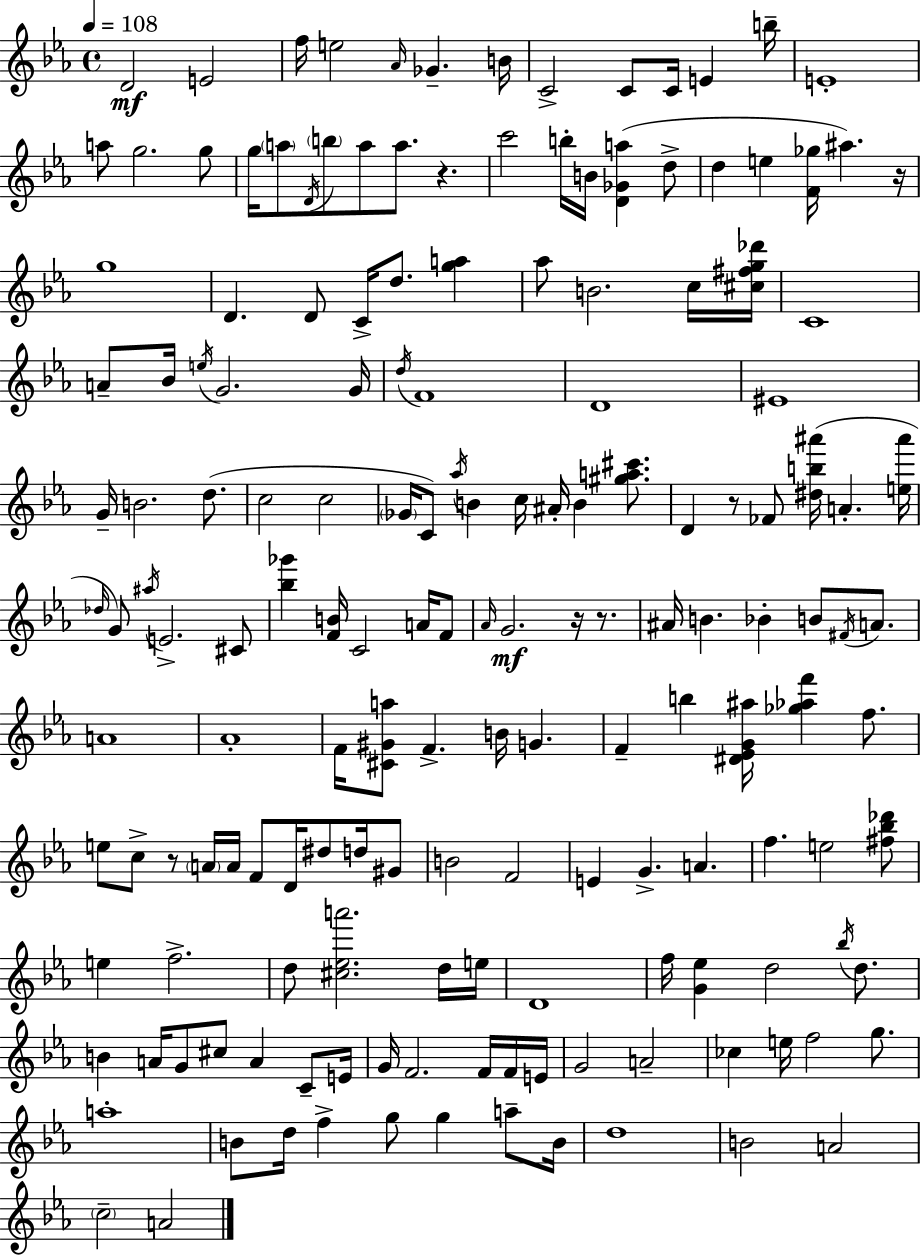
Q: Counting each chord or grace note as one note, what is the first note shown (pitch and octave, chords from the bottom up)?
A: D4